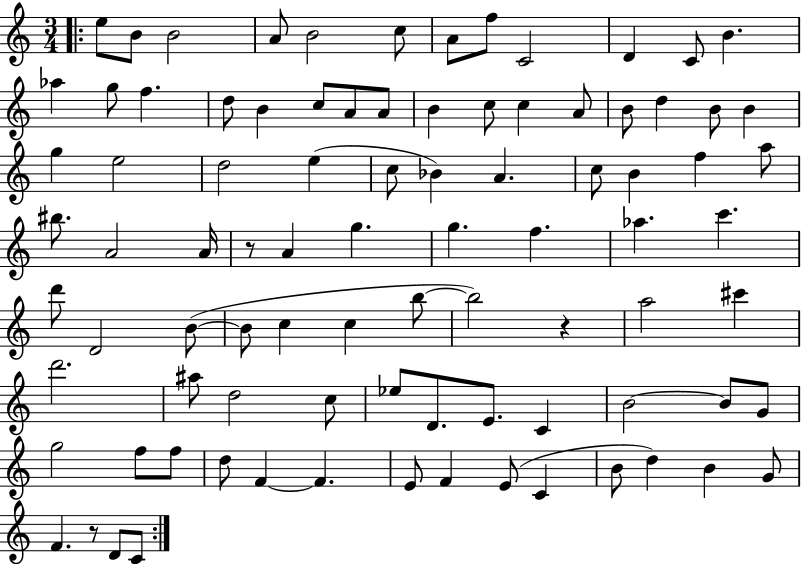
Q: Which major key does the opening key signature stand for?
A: C major